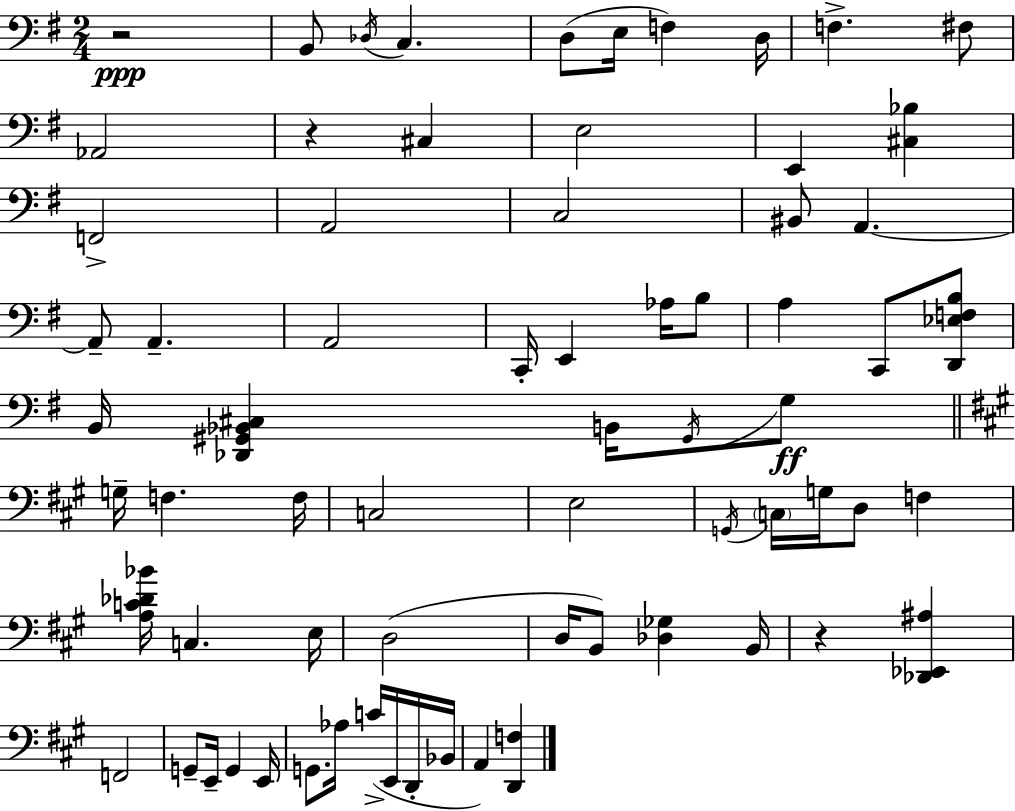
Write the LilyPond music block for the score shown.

{
  \clef bass
  \numericTimeSignature
  \time 2/4
  \key e \minor
  r2\ppp | b,8 \acciaccatura { des16 } c4. | d8( e16 f4) d16 | f4.-> fis8 | \break aes,2 | r4 cis4 | e2 | e,4 <cis bes>4 | \break f,2-> | a,2 | c2 | bis,8 a,4.~ | \break a,8-- a,4.-- | a,2 | c,16-. e,4 aes16 b8 | a4 c,8 <d, ees f b>8 | \break b,16 <des, gis, bes, cis>4 b,16 \acciaccatura { gis,16 }\ff g8 | \bar "||" \break \key a \major g16-- f4. f16 | c2 | e2 | \acciaccatura { g,16 } \parenthesize c16 g16 d8 f4 | \break <a c' des' bes'>16 c4. e16 | d2( | d16 b,8) <des ges>4 b,16 | r4 <des, ees, ais>4 | \break f,2 | g,8-- e,16-- g,4 e,16 | g,8. aes16 c'16->( e,16 d,16-. bes,16 | a,4) <d, f>4 | \break \bar "|."
}